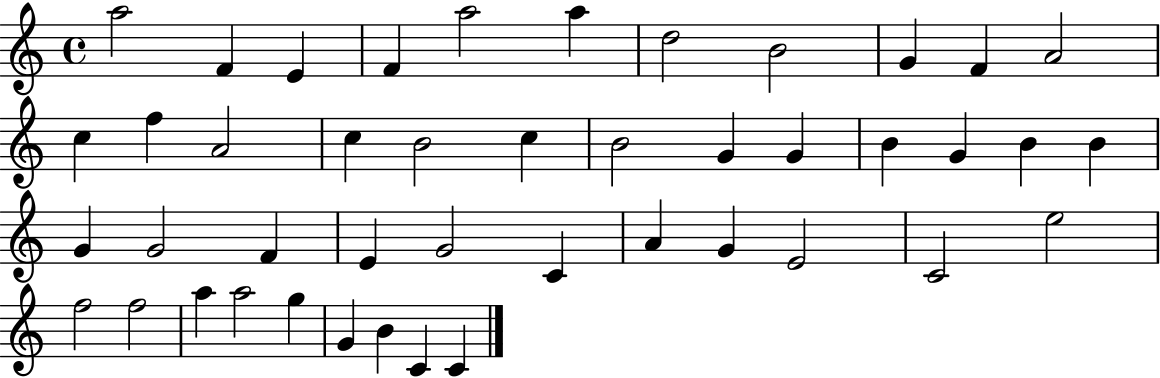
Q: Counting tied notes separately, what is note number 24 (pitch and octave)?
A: B4